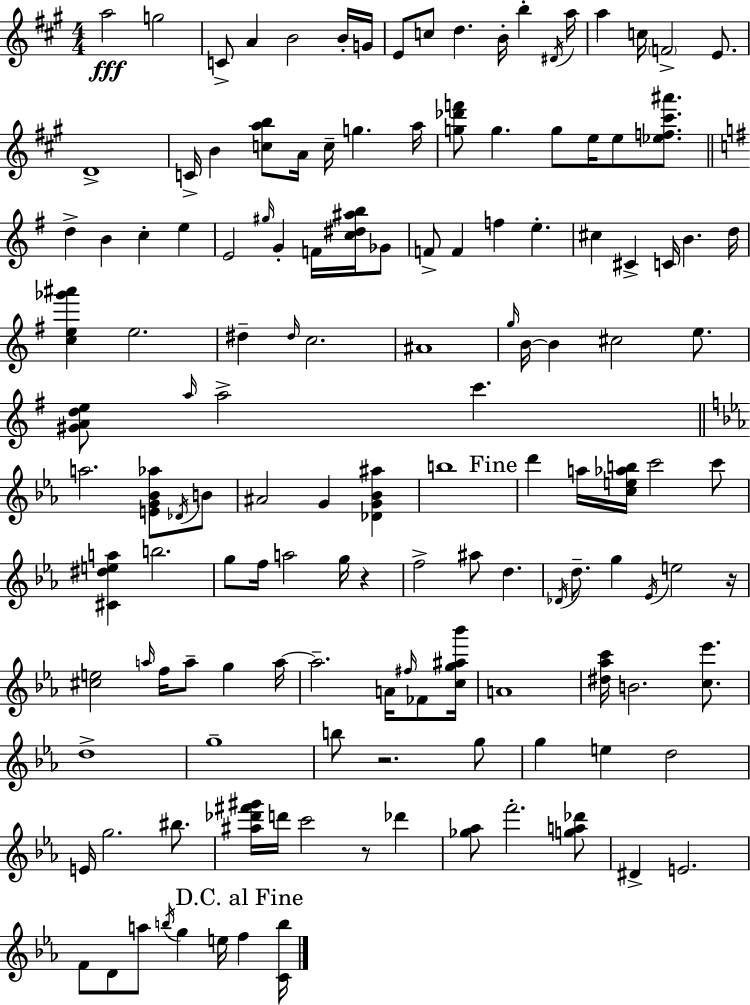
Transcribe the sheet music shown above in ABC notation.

X:1
T:
M:4/4
L:1/8
K:A
!fff!a4 =g4 | !accent!=C A2 B4 .B/2 =G/2 | E =c d3 .B/2 .b2 {/^D/2} a/2 | a2 =c/2 !accent!=F4 E3/2 |
!accent!D8 | !accent!=C/2 B2 [=cab] A/2 !tenuto!=c/2 =g3 a/2 | [=g_d'=f'] =g3 =g e/2 e [_e=fc'^a']3/2 ||
K:Em
!accent!d2 B2 .c2 e2 | E4 {^g/2} .=G2 =F/2 [c^d^ab]/2 _G | !accent!=F =F2 =f2 .e3 | ^c2 !accent!^C2 =C/2 B3 d/2 |
[ce_g'^a']2 e6 | !tenuto!^d2 {^d/2} c6 | ^A8 | {g/2} B/2- B2 ^c4 e3/2 |
[^GAde] {a/2} !accent!a4 c'3 ||
K:Cm
=a6 [=EGB_a] {/_D/2} =B | ^A4 G2 [_DGB^a]2 | =b8 "^Fine"| d'2 =a/2 [c=e_a=b]/2 c'4 c' |
[^C^d=e=a]2 =b6 | g f/2 =a4 g/2 z2 | !accent!f4 ^a d3 | {/_D/2} !tenuto!=d3/2 g2 {/E/2} =e4 z/2 |
[^c=e]4 {=a/2} f/2 !tenuto!=a g2 =a/2- | !tenuto!=a6 =A/2 {^f/2} _F [cg^ab']/2 | =A8 | [^dac']/2 =B6 [ce']3/2 |
!accent!d8 | !tenuto!g8 | =b z6 g | g2 =e2 d4 |
=E/2 g6 ^b3/2 | [^a_d'^f'^g']/2 =d'/2 c'4 z _d'2 | [_ga] .f'6 [=g=a_d'] | !accent!^D2 =E6 |
F D =a {/=b/2} g2 =e/2 f2 [C=b]/2 "^D.C. al Fine"|]